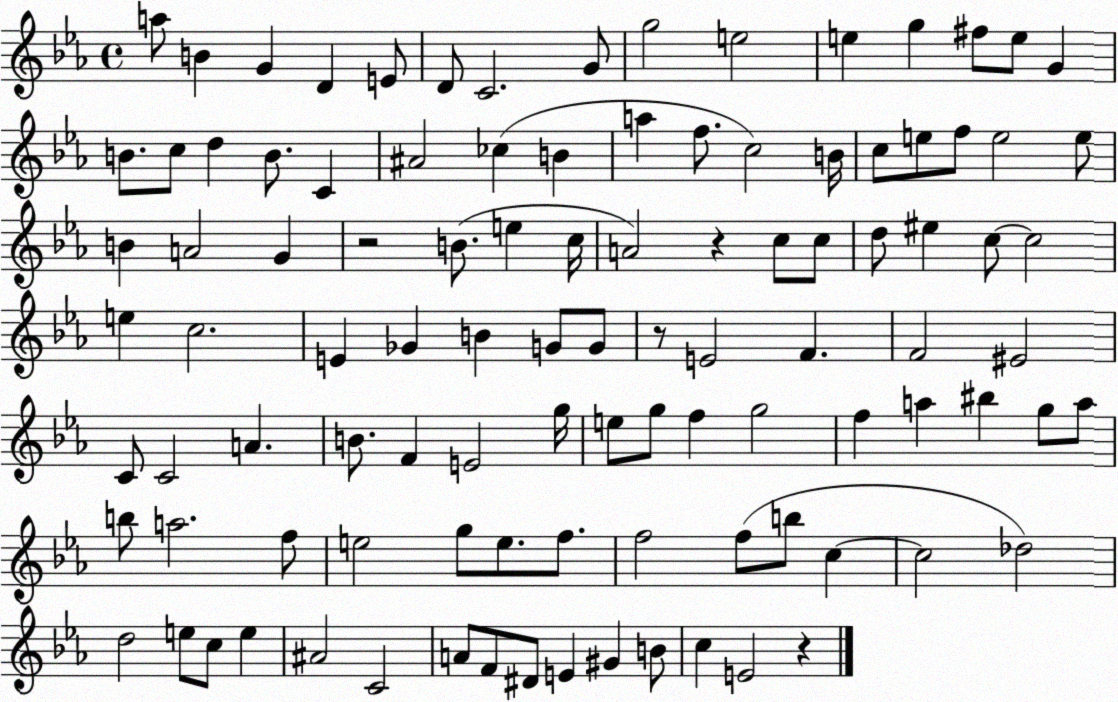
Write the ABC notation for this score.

X:1
T:
M:C
L:1/8
K:Eb
=a =B2 G2 D2 =E | D C6 G | g4 =e4 | =e2 g2 ^f =e G2 |
=B3/2 c d2 =B3/2 C2 | ^A4 (_c2 =B2 | =a2 f3/2 c4) =B/2 | c =e f =e4 =e |
=B2 =A4 G2 | z4 (=B3/2 =e2 c/2 | =A4) z2 c c | d ^e2 c- c4 |
=e2 c6 | =E2 _G2 =B2 =G =G | z =E4 F3 | F4 ^E4 |
C C4 =A3 | =B3/2 F2 =E4 g/2 | =e g f2 g4 | f2 =a2 ^b2 g =a |
=b =a6 f | =e4 g =e3/2 f3/2 | f4 (f =b c2- | c4 _d4) |
d4 =e c =e2 | ^A4 C4 | =A F ^D =E2 ^G2 =B | c2 =E4 z2 |]